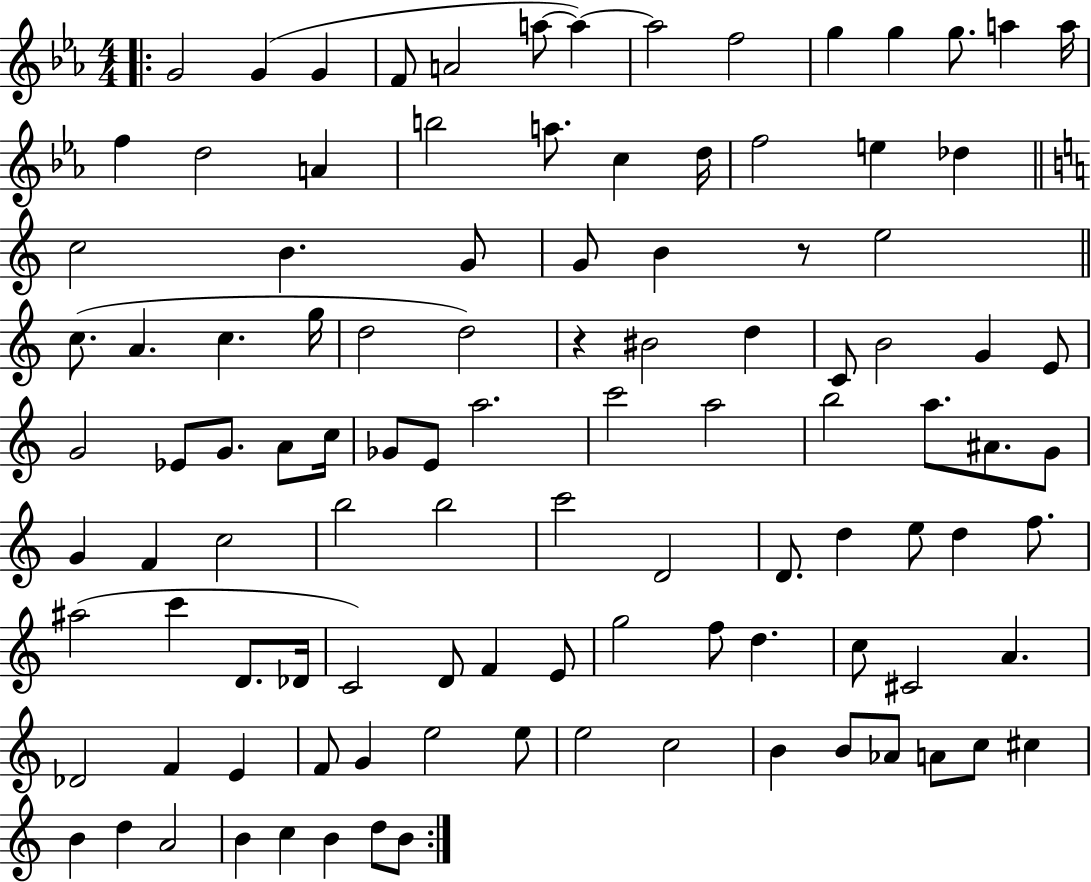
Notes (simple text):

G4/h G4/q G4/q F4/e A4/h A5/e A5/q A5/h F5/h G5/q G5/q G5/e. A5/q A5/s F5/q D5/h A4/q B5/h A5/e. C5/q D5/s F5/h E5/q Db5/q C5/h B4/q. G4/e G4/e B4/q R/e E5/h C5/e. A4/q. C5/q. G5/s D5/h D5/h R/q B#4/h D5/q C4/e B4/h G4/q E4/e G4/h Eb4/e G4/e. A4/e C5/s Gb4/e E4/e A5/h. C6/h A5/h B5/h A5/e. A#4/e. G4/e G4/q F4/q C5/h B5/h B5/h C6/h D4/h D4/e. D5/q E5/e D5/q F5/e. A#5/h C6/q D4/e. Db4/s C4/h D4/e F4/q E4/e G5/h F5/e D5/q. C5/e C#4/h A4/q. Db4/h F4/q E4/q F4/e G4/q E5/h E5/e E5/h C5/h B4/q B4/e Ab4/e A4/e C5/e C#5/q B4/q D5/q A4/h B4/q C5/q B4/q D5/e B4/e